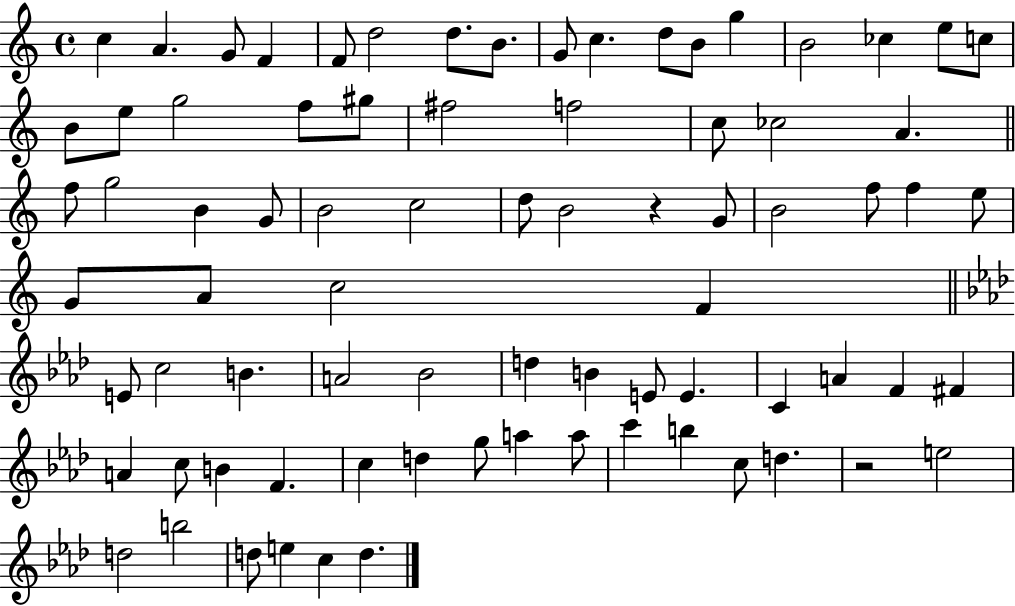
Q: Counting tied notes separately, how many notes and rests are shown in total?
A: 79